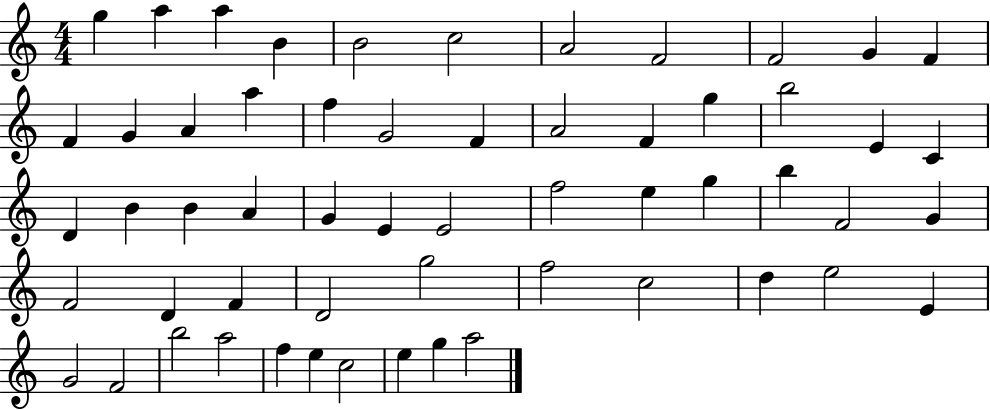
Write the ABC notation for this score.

X:1
T:
M:4/4
L:1/8
K:C
g2 a2 a2 B2 | B4 c4 | A4 F4 | F4 G2 F2 |
F2 G2 A2 a2 | f2 G4 F2 | A4 F2 g2 | b4 E2 C2 |
D2 B2 B2 A2 | G2 E2 E4 | f4 e2 g2 | b2 F4 G2 |
F4 D2 F2 | D4 g4 | f4 c4 | d2 e4 E2 |
G4 F4 | b4 a4 | f2 e2 c4 | e2 g2 a4 |]